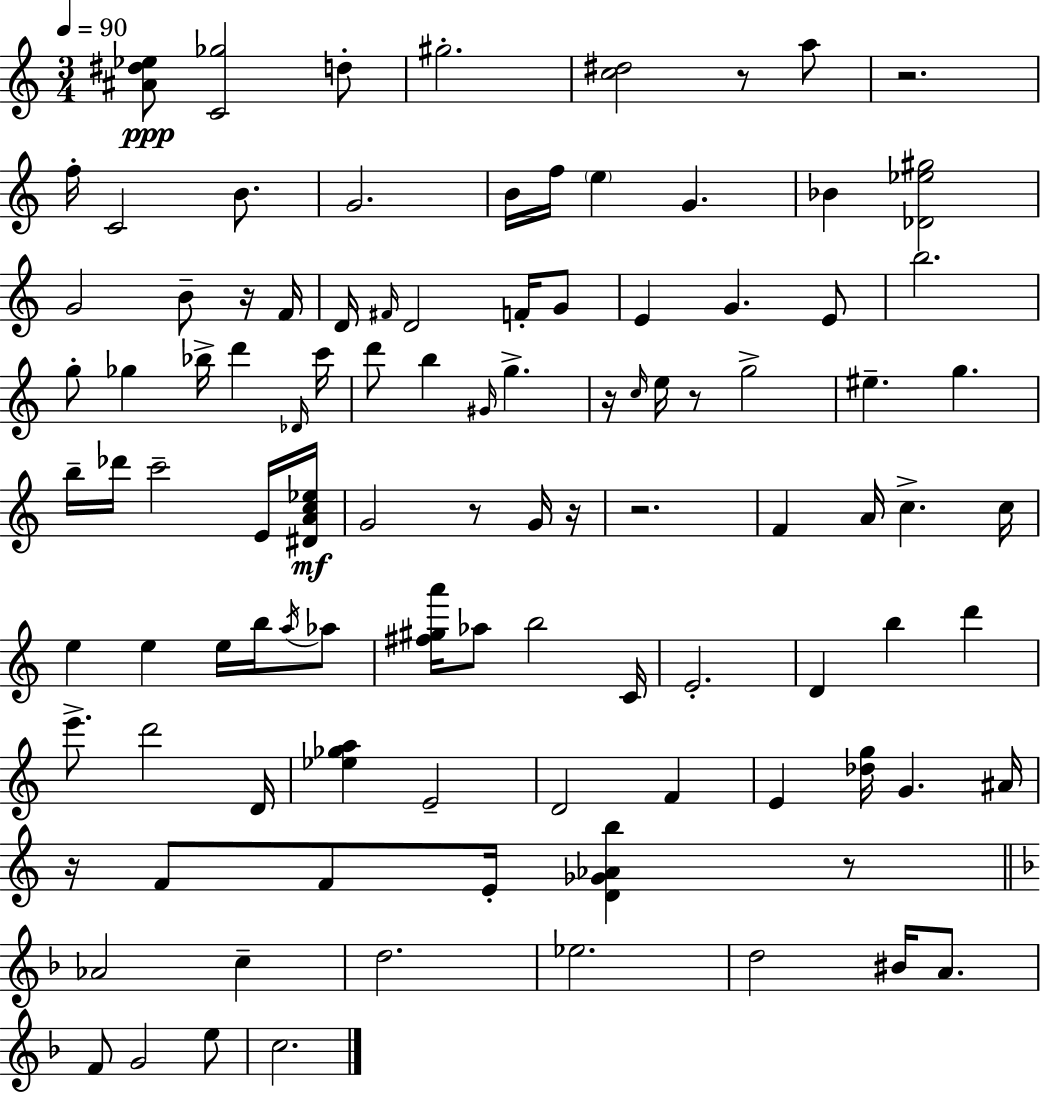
[A#4,D#5,Eb5]/e [C4,Gb5]/h D5/e G#5/h. [C5,D#5]/h R/e A5/e R/h. F5/s C4/h B4/e. G4/h. B4/s F5/s E5/q G4/q. Bb4/q [Db4,Eb5,G#5]/h G4/h B4/e R/s F4/s D4/s {F#4/s} D4/h F4/s G4/e E4/q G4/q. E4/e B5/h. G5/e Gb5/q Bb5/s D6/q {Db4/s} C6/s D6/e B5/q {G#4/s} G5/q. R/s {C5/s} E5/s R/e G5/h E#5/q. G5/q. B5/s Db6/s C6/h E4/s [D#4,A4,C5,Eb5]/s G4/h R/e G4/s R/s R/h. F4/q A4/s C5/q. C5/s E5/q E5/q E5/s B5/s {A5/s} Ab5/e [F#5,G#5,A6]/s Ab5/e B5/h C4/s E4/h. D4/q B5/q D6/q E6/e. D6/h D4/s [Eb5,Gb5,A5]/q E4/h D4/h F4/q E4/q [Db5,G5]/s G4/q. A#4/s R/s F4/e F4/e E4/s [D4,Gb4,Ab4,B5]/q R/e Ab4/h C5/q D5/h. Eb5/h. D5/h B#4/s A4/e. F4/e G4/h E5/e C5/h.